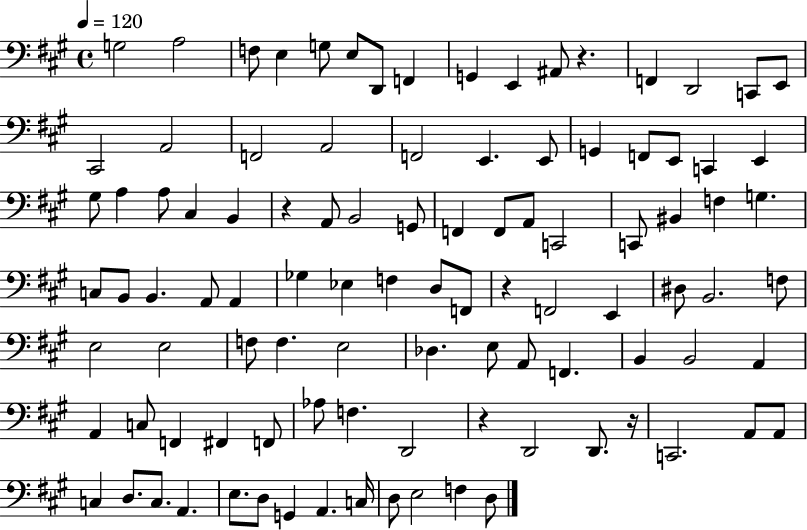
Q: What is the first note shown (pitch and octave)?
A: G3